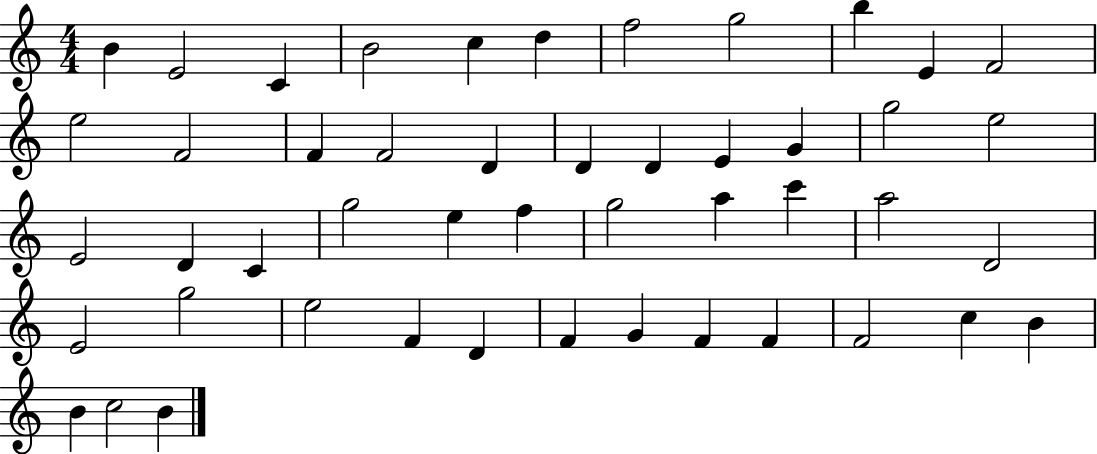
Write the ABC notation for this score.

X:1
T:
M:4/4
L:1/8
K:C
B2 E4 C2 | B4 c2 d2 | f4 g4 | b2 E2 F4 |
e4 F4 | F2 F4 D2 | D2 D2 E2 G2 | g4 e4 |
E4 D2 C2 | g4 e2 f2 | g4 a2 c'2 | a4 D4 |
E4 g4 | e4 F2 D2 | F2 G2 F2 F2 | F4 c2 B2 |
B2 c4 B2 |]